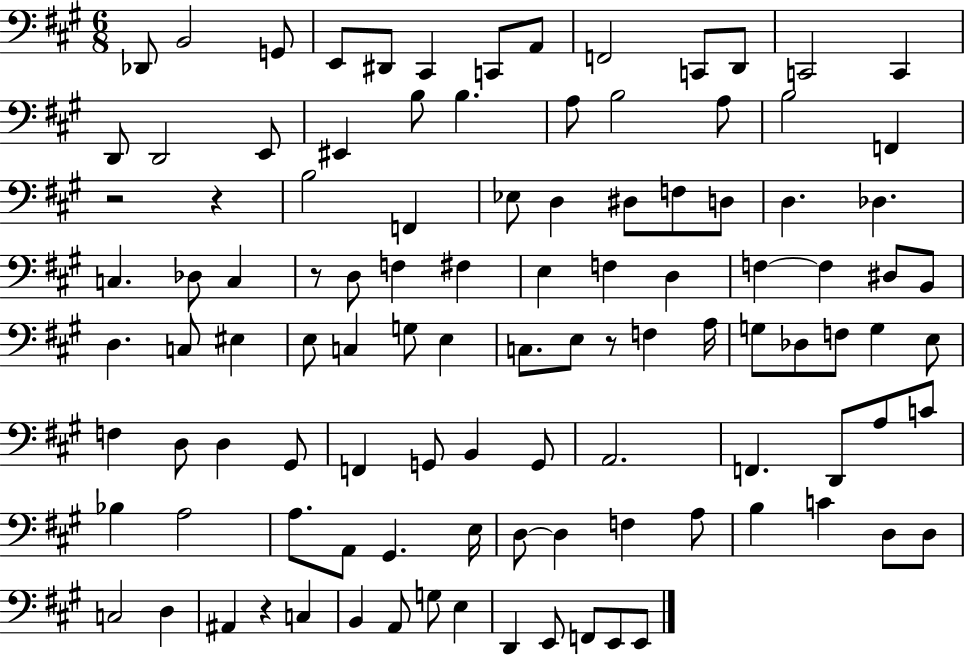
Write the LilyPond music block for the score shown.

{
  \clef bass
  \numericTimeSignature
  \time 6/8
  \key a \major
  des,8 b,2 g,8 | e,8 dis,8 cis,4 c,8 a,8 | f,2 c,8 d,8 | c,2 c,4 | \break d,8 d,2 e,8 | eis,4 b8 b4. | a8 b2 a8 | b2 f,4 | \break r2 r4 | b2 f,4 | ees8 d4 dis8 f8 d8 | d4. des4. | \break c4. des8 c4 | r8 d8 f4 fis4 | e4 f4 d4 | f4~ f4 dis8 b,8 | \break d4. c8 eis4 | e8 c4 g8 e4 | c8. e8 r8 f4 a16 | g8 des8 f8 g4 e8 | \break f4 d8 d4 gis,8 | f,4 g,8 b,4 g,8 | a,2. | f,4. d,8 a8 c'8 | \break bes4 a2 | a8. a,8 gis,4. e16 | d8~ d4 f4 a8 | b4 c'4 d8 d8 | \break c2 d4 | ais,4 r4 c4 | b,4 a,8 g8 e4 | d,4 e,8 f,8 e,8 e,8 | \break \bar "|."
}